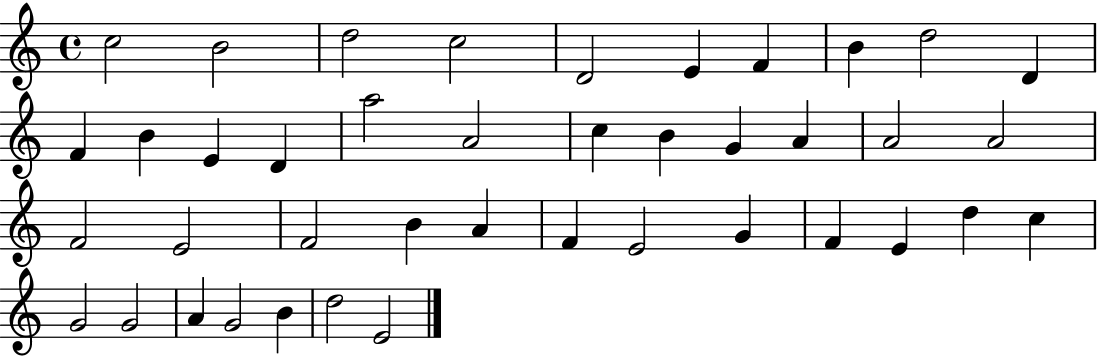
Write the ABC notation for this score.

X:1
T:
M:C
L:1/8
K:C
c4 B4 | d4 c4 | D4 E2 F2 | B2 d4 D2 |
F2 B2 E2 D2 | a4 A4 | c2 B2 G2 A2 | A4 A4 |
F4 E4 | F4 B2 A2 | F2 E4 G2 | F2 E2 d2 c2 |
G4 G4 | A2 G4 B2 | d4 E4 |]